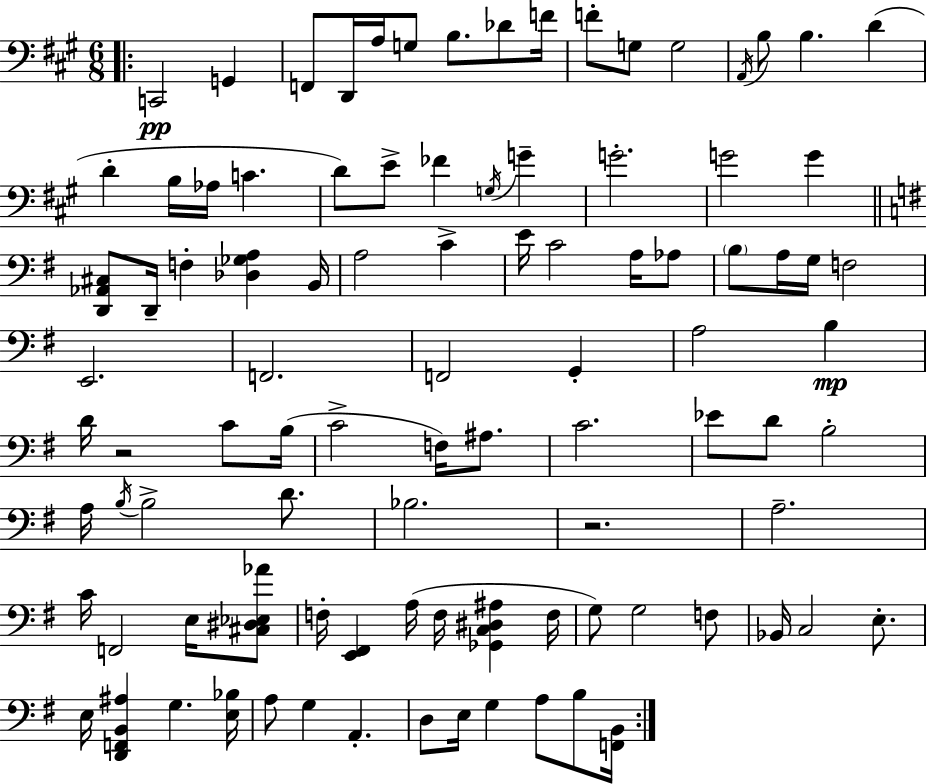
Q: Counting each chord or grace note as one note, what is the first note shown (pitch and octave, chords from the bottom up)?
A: C2